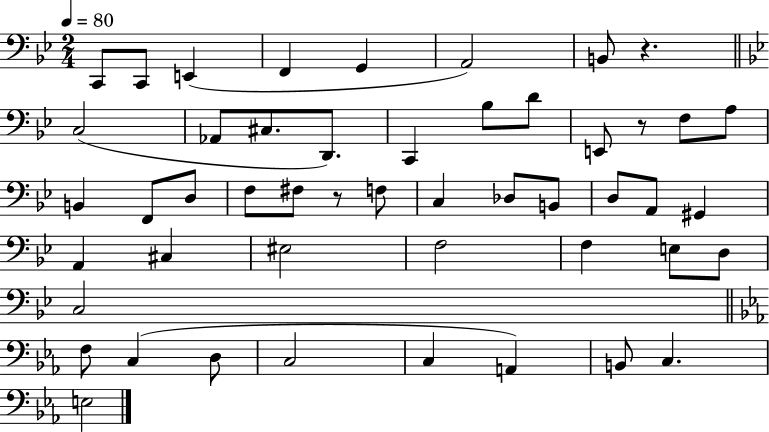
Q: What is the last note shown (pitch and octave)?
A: E3